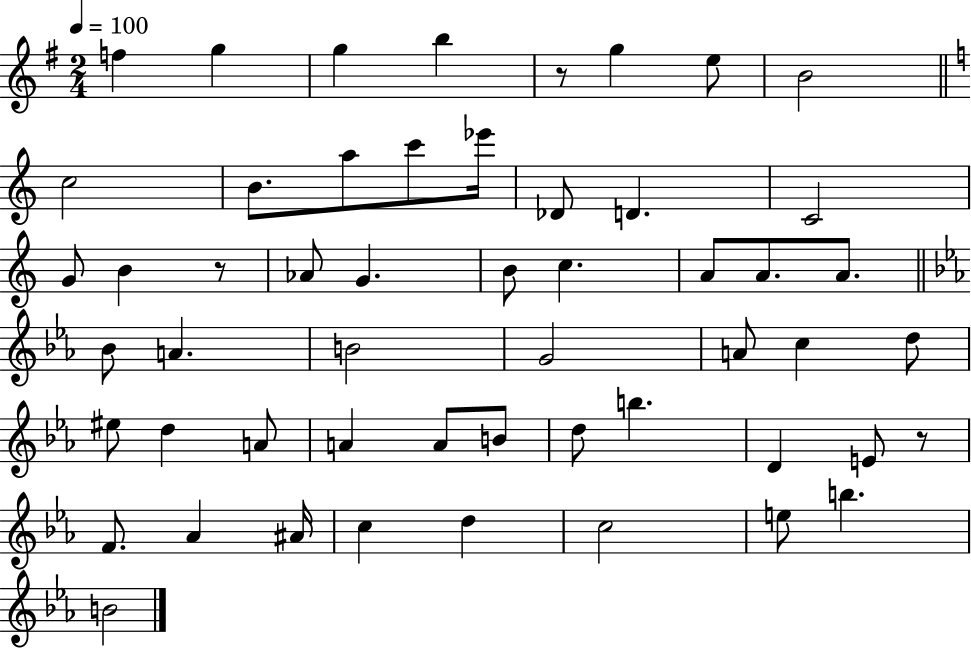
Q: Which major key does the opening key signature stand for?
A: G major